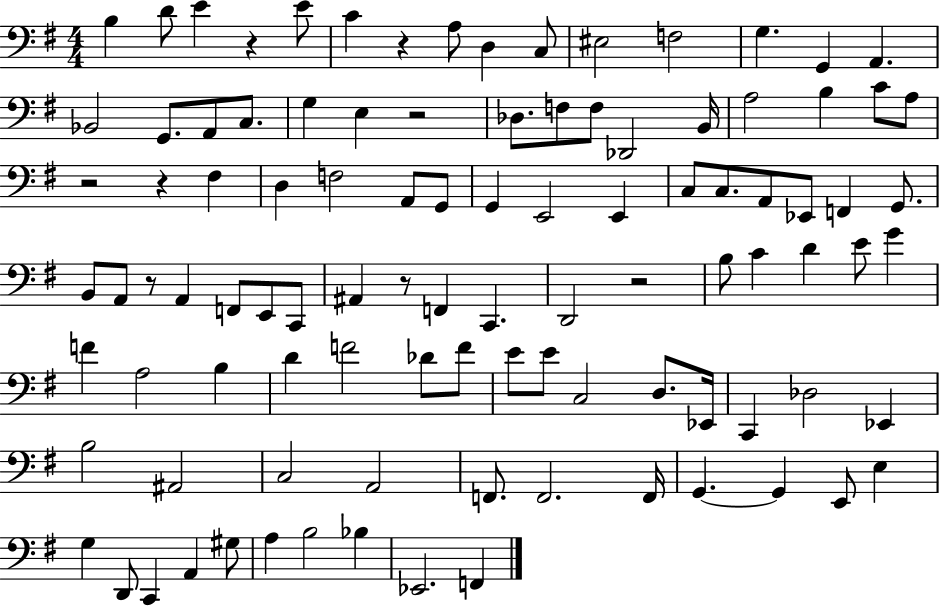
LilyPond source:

{
  \clef bass
  \numericTimeSignature
  \time 4/4
  \key g \major
  b4 d'8 e'4 r4 e'8 | c'4 r4 a8 d4 c8 | eis2 f2 | g4. g,4 a,4. | \break bes,2 g,8. a,8 c8. | g4 e4 r2 | des8. f8 f8 des,2 b,16 | a2 b4 c'8 a8 | \break r2 r4 fis4 | d4 f2 a,8 g,8 | g,4 e,2 e,4 | c8 c8. a,8 ees,8 f,4 g,8. | \break b,8 a,8 r8 a,4 f,8 e,8 c,8 | ais,4 r8 f,4 c,4. | d,2 r2 | b8 c'4 d'4 e'8 g'4 | \break f'4 a2 b4 | d'4 f'2 des'8 f'8 | e'8 e'8 c2 d8. ees,16 | c,4 des2 ees,4 | \break b2 ais,2 | c2 a,2 | f,8. f,2. f,16 | g,4.~ g,4 e,8 e4 | \break g4 d,8 c,4 a,4 gis8 | a4 b2 bes4 | ees,2. f,4 | \bar "|."
}